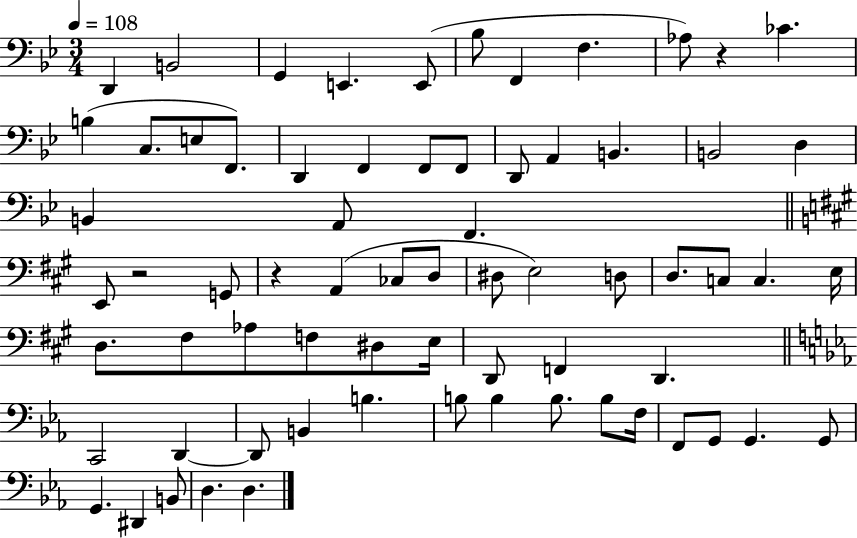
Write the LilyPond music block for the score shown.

{
  \clef bass
  \numericTimeSignature
  \time 3/4
  \key bes \major
  \tempo 4 = 108
  d,4 b,2 | g,4 e,4. e,8( | bes8 f,4 f4. | aes8) r4 ces'4. | \break b4( c8. e8 f,8.) | d,4 f,4 f,8 f,8 | d,8 a,4 b,4. | b,2 d4 | \break b,4 a,8 f,4. | \bar "||" \break \key a \major e,8 r2 g,8 | r4 a,4( ces8 d8 | dis8 e2) d8 | d8. c8 c4. e16 | \break d8. fis8 aes8 f8 dis8 e16 | d,8 f,4 d,4. | \bar "||" \break \key ees \major c,2 d,4~ | d,8 b,4 b4. | b8 b4 b8. b8 f16 | f,8 g,8 g,4. g,8 | \break g,4. dis,4 b,8 | d4. d4. | \bar "|."
}